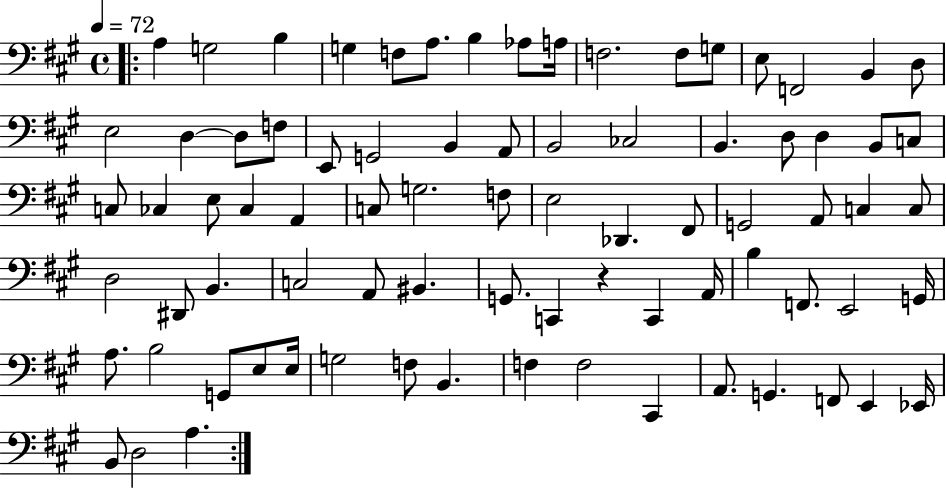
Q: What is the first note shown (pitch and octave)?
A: A3